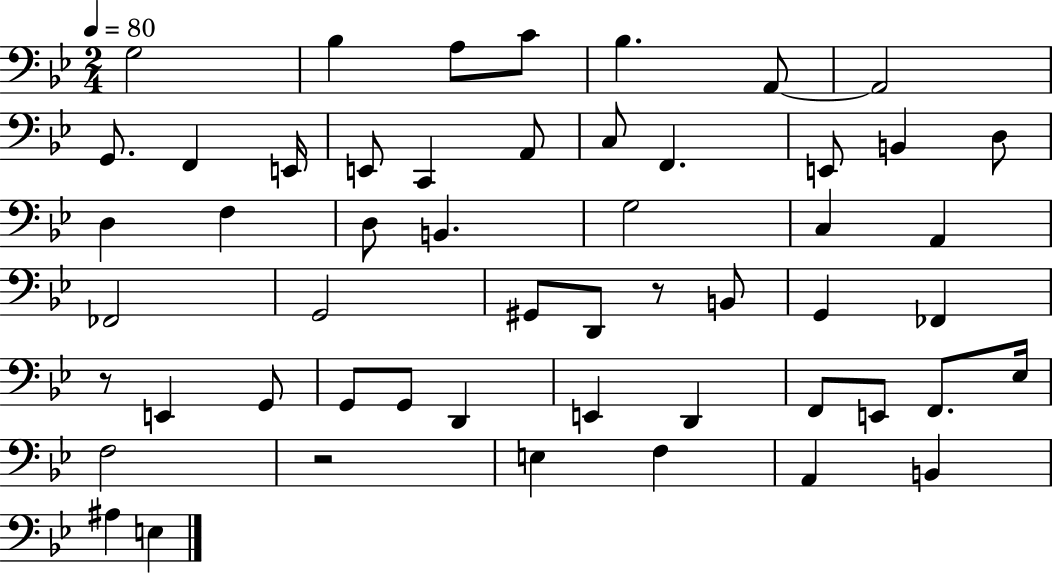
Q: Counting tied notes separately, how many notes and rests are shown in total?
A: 53